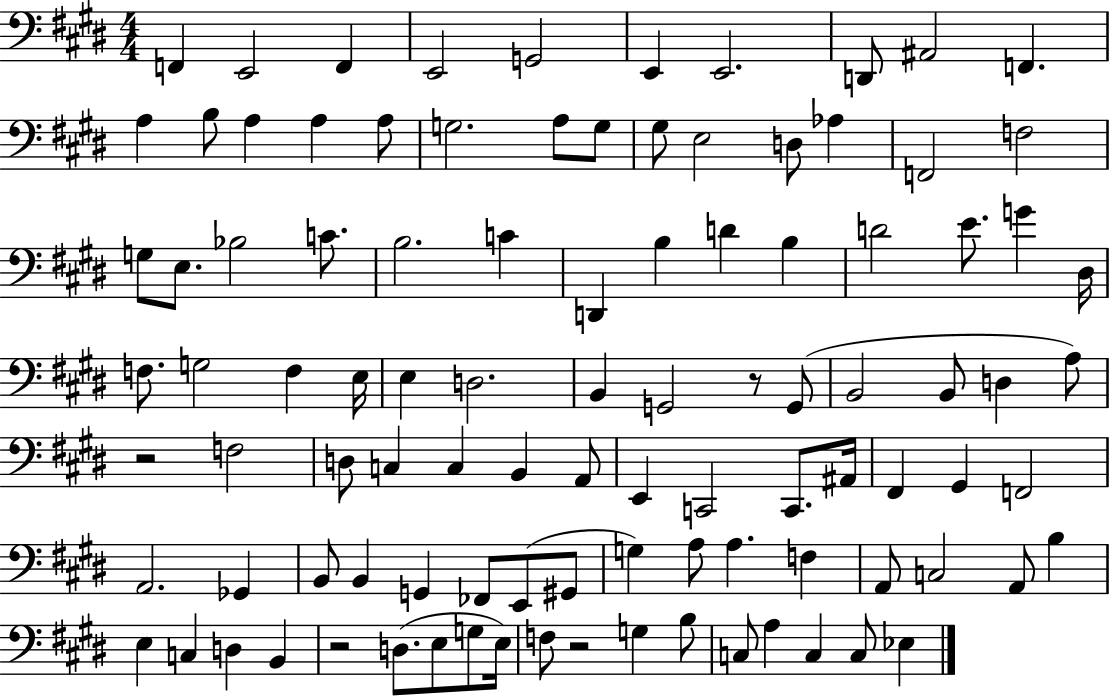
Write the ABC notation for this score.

X:1
T:
M:4/4
L:1/8
K:E clef=bass
=F,,2 E,,4 =F,,2 | E,,4 =G,,4 | E,,2 E,,6 | =D,, ^A,,4 =F,,3 |
A,2 B, A,2 A,2 A, | =G,6 A, =G, | G, E,4 =D, _A,2 | =F,,4 =F,4 |
=G, E,3/2 _B,4 =C3/2 | B,6 =C2 | =D,,2 B,2 =D2 B,2 | =D4 E3/2 =G2 ^D,/2 |
=F,3/2 =G,4 =F,2 E,/2 | E,2 =D,6 | B,,2 =G,,4 z (=G,, | B,,4 B,, =D,2 A,) |
z4 =F,4 | =D, =C,2 =C,2 B,,2 A,, | E,,2 =C,,4 =C,,3/2 ^A,,/2 | F,,2 G,,2 =F,,4 |
A,,6 _G,,2 | B,, B,,2 =G,,2 _F,, (E,, ^G,, | =G,2) A, A,3 =F,2 | A,, =C,4 A,, B,2 |
E,2 =C,2 =D,2 B,,2 | z4 (=D,3/2 E, =G, E,/2) | =F, z4 =G,2 B, | =C, A,2 =C,2 =C, _E,2 |]